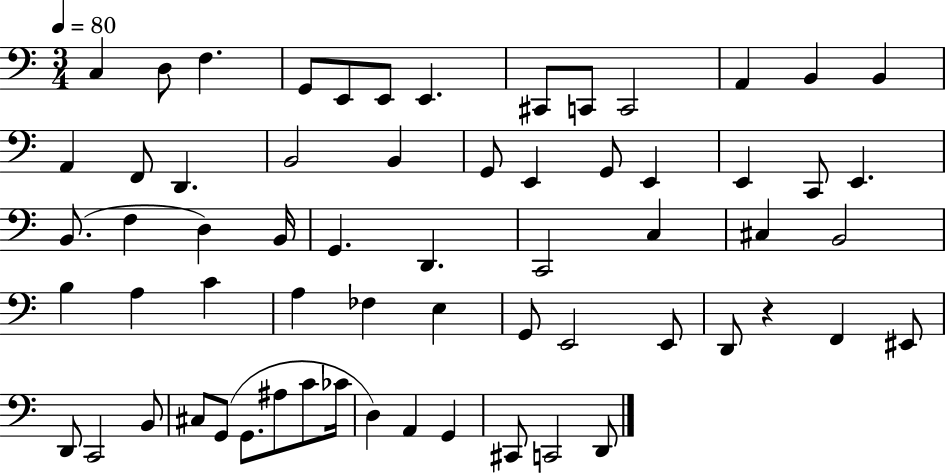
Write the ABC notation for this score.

X:1
T:
M:3/4
L:1/8
Q:1/4=80
K:C clef=bass
C,2 D, F,3 | G,, E,, E,, E,,3 | ^C,, =C,, =C,,4 | A,,2 B,,2 B,,2 |
A,,2 F,, D,,3 | B,,4 B,,2 | G,, E,,2 G,, E,,2 | E,,2 C,, E,,3 |
(B,,3/2 F,2 D,2) B,,/2 | G,,3 D,,3 | C,,4 C,2 | ^C,2 B,,4 |
B,2 A,2 C2 | A,2 _F,2 E,2 | G,, E,,4 E,, | D,, z2 F,,2 ^E,, |
D,, C,,4 B,, | ^C, (G,, G,,3/2 ^A, =C _C/2 | D,2) A,,2 G,,2 | ^C,, =C,,4 D,, |]